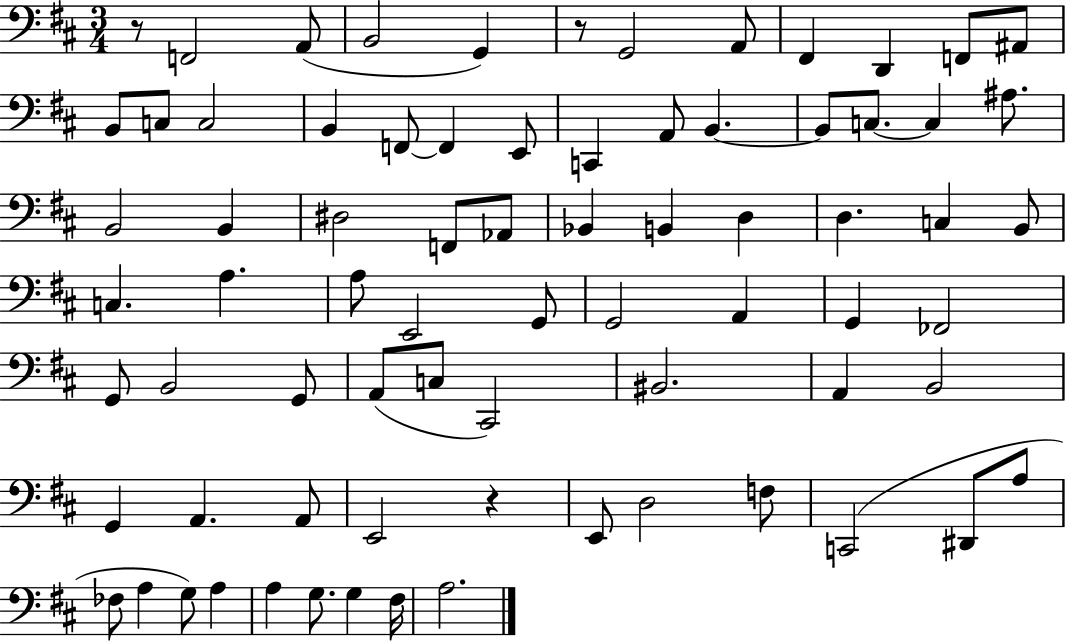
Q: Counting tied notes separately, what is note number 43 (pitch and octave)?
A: G2